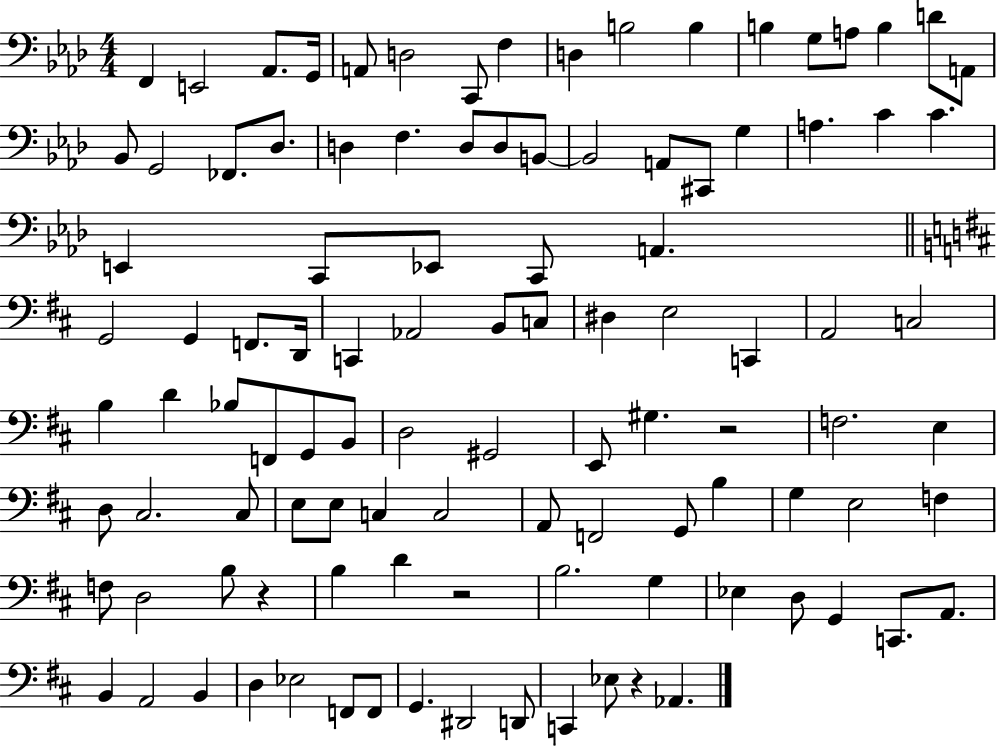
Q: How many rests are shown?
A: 4